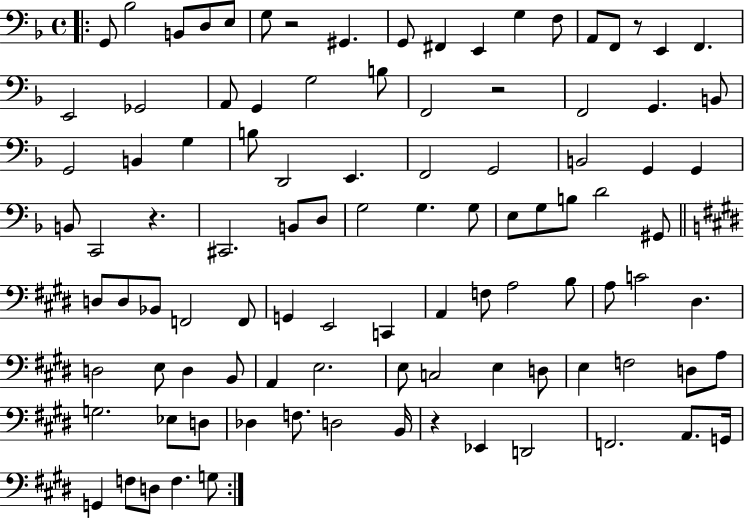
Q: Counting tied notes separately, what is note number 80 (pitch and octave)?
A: G3